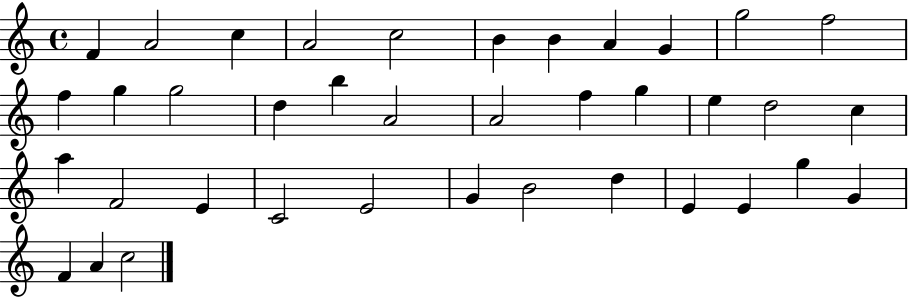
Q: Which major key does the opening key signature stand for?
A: C major